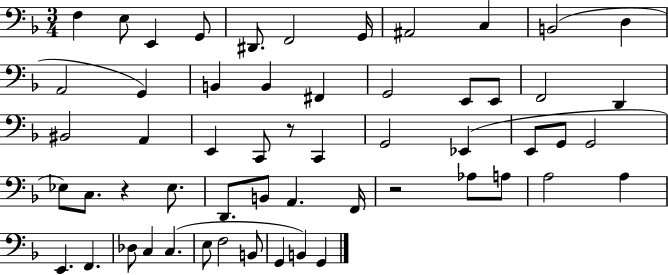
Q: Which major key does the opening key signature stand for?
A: F major